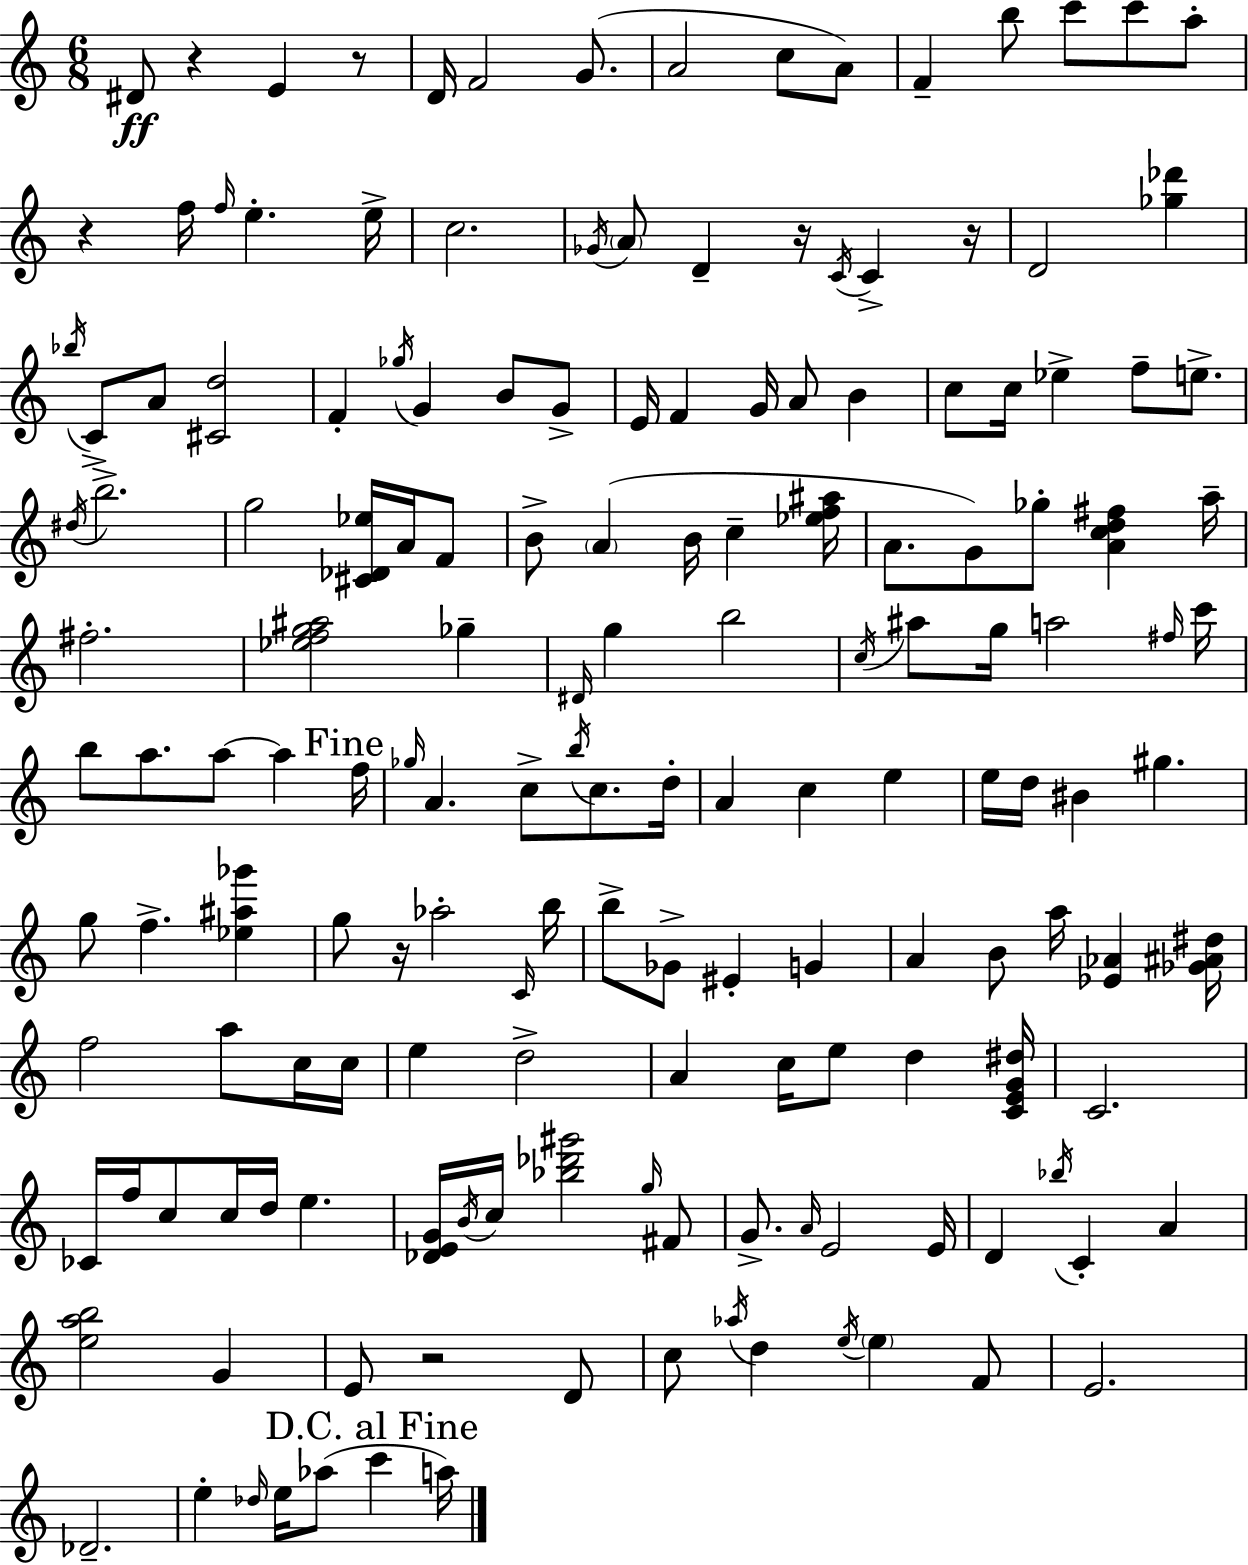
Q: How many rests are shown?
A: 7